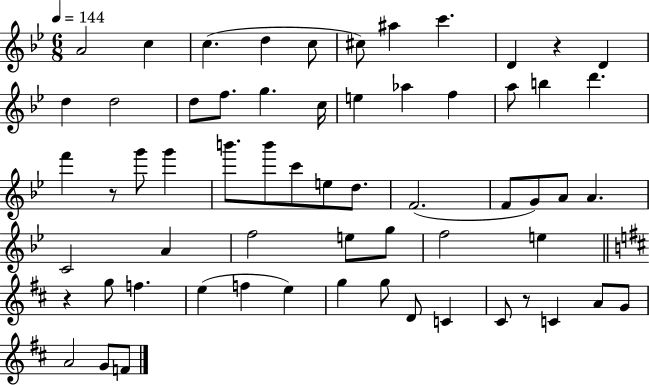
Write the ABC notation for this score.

X:1
T:
M:6/8
L:1/8
Q:1/4=144
K:Bb
A4 c2 | (c3 d2 c | ^c) ^a2 =c'3 | D2 z2 D2 |
d2 d4 | d f3/2 g3 c/2 | =e2 _a2 f2 | a =b2 d'3 |
f'2 z g' g'2 | =b'3/2 =b' c' =e d3/2 | (F6 | F G) A A3 |
C4 A2 | f4 =e g | f4 =e2 ||
K:D
z2 g =f3 | (e2 =f2 e2) | g2 g D =C2 | C z =C2 A G |
A4 G =F |]